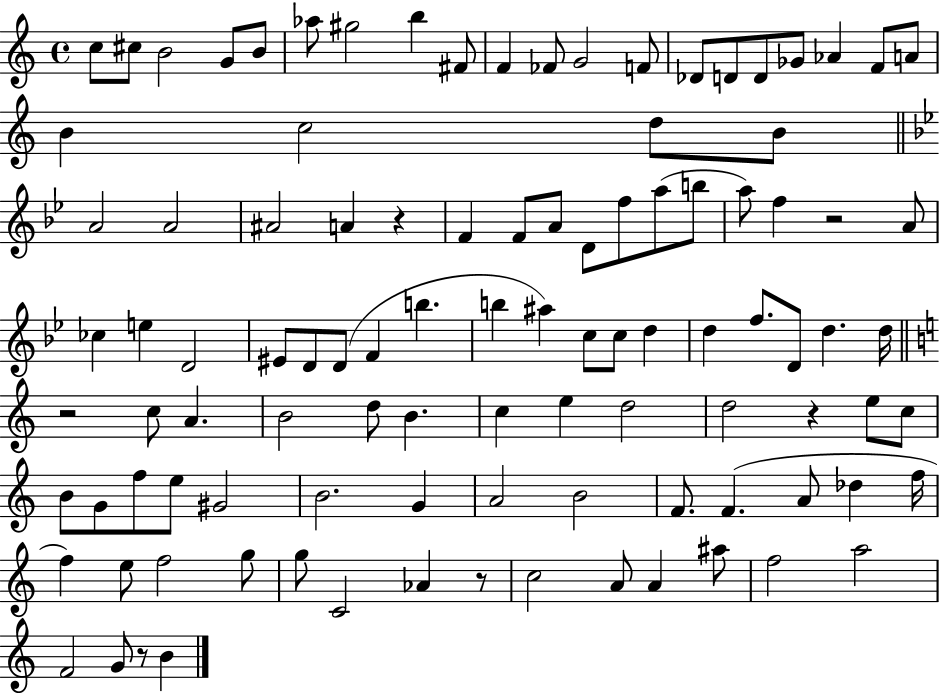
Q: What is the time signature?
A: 4/4